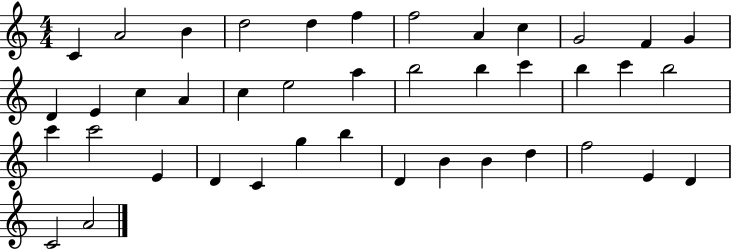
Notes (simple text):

C4/q A4/h B4/q D5/h D5/q F5/q F5/h A4/q C5/q G4/h F4/q G4/q D4/q E4/q C5/q A4/q C5/q E5/h A5/q B5/h B5/q C6/q B5/q C6/q B5/h C6/q C6/h E4/q D4/q C4/q G5/q B5/q D4/q B4/q B4/q D5/q F5/h E4/q D4/q C4/h A4/h